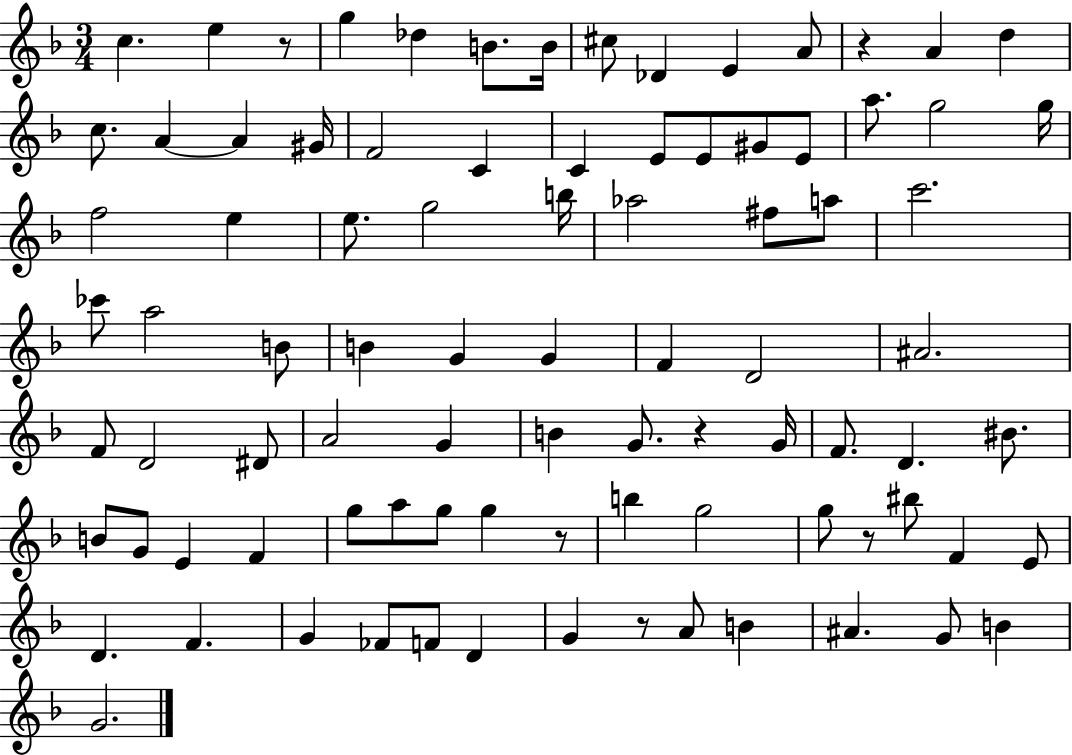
X:1
T:
M:3/4
L:1/8
K:F
c3 e2 z | g2 _d2 =B3/2 =B/2 | ^c _D2 E2 A | z2 A2 d2 |
c3/2 A2- A2 ^G/2 | F4 C2 | C2 E E ^G E | a3/2 g4 g/2 |
f4 e2 | e3/2 g4 =b/2 | _a4 ^f =a | c'6 |
_c' a4 =B | =B2 G2 G2 | F2 D4 | ^A6 |
F D4 ^D | A4 G2 | =B2 G3/2 z2 G/2 | F3/2 D3 ^B3/2 |
=B G E2 F2 | g a g g2 z | =b2 g4 | g z ^b F2 E |
D3 F3 | G2 _F =F D2 | G2 z A =B2 | ^A3 G =B2 |
G6 |]